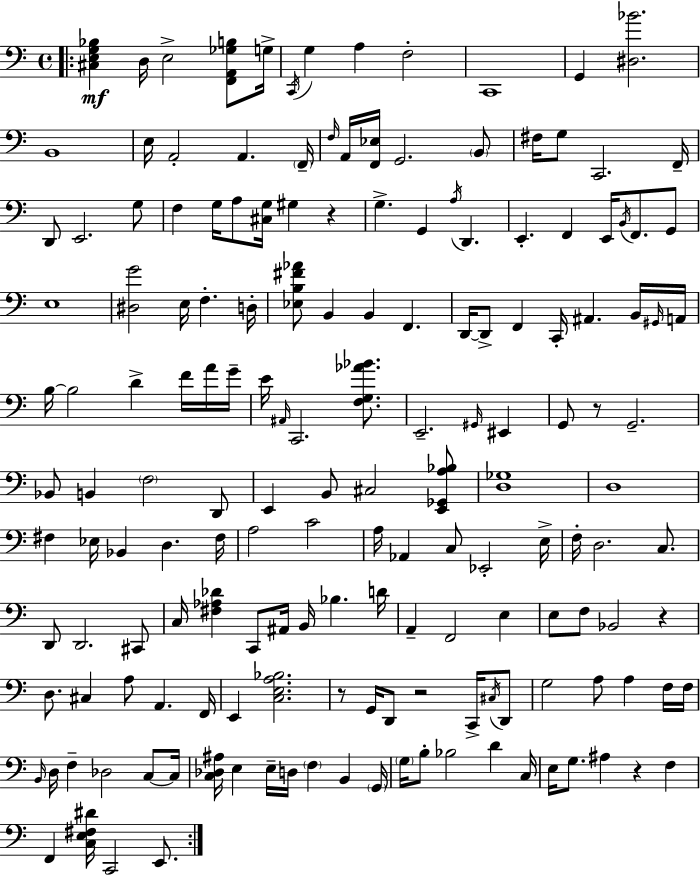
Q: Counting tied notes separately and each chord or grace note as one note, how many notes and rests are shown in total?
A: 166